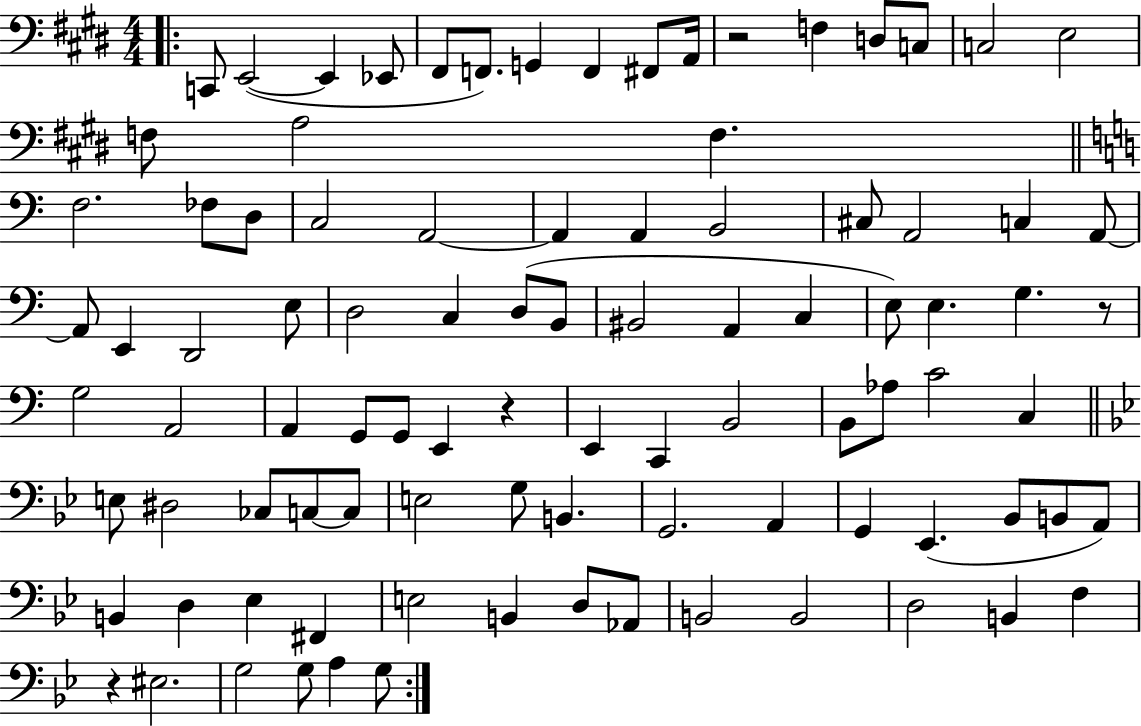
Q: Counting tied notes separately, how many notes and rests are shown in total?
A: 94